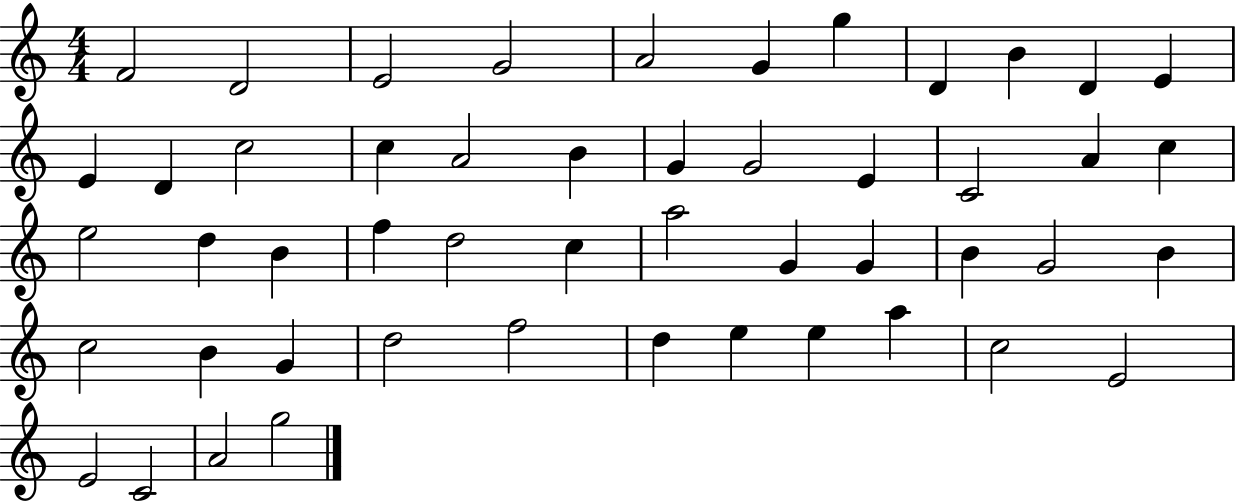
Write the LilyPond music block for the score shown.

{
  \clef treble
  \numericTimeSignature
  \time 4/4
  \key c \major
  f'2 d'2 | e'2 g'2 | a'2 g'4 g''4 | d'4 b'4 d'4 e'4 | \break e'4 d'4 c''2 | c''4 a'2 b'4 | g'4 g'2 e'4 | c'2 a'4 c''4 | \break e''2 d''4 b'4 | f''4 d''2 c''4 | a''2 g'4 g'4 | b'4 g'2 b'4 | \break c''2 b'4 g'4 | d''2 f''2 | d''4 e''4 e''4 a''4 | c''2 e'2 | \break e'2 c'2 | a'2 g''2 | \bar "|."
}